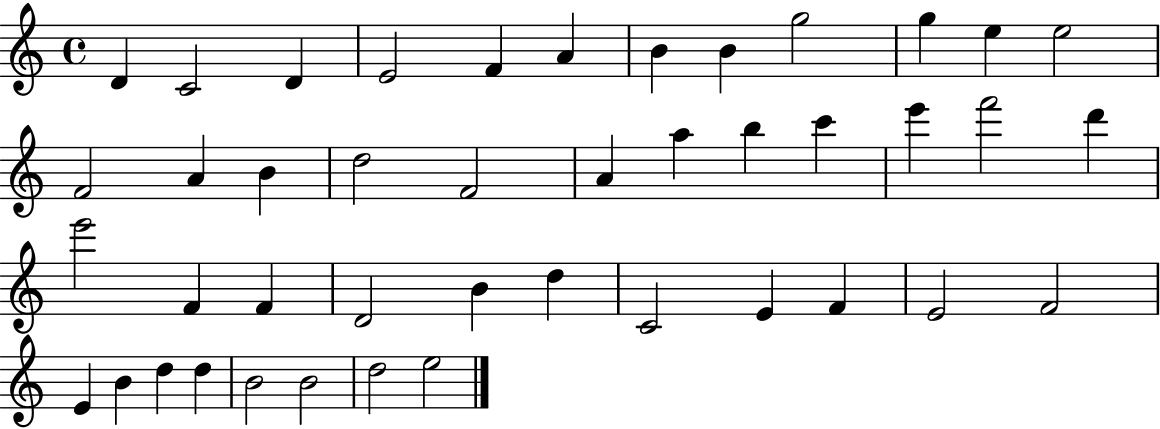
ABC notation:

X:1
T:
M:C
L:1/8
K:C
D2 C4 D2 | E4 F2 A2 | B2 B2 g4 | g2 e2 e4 |
F4 A2 B2 | d4 F4 | A2 a2 b2 c'2 | e'2 f'4 d'2 |
e'4 F2 F2 | D4 B2 d2 | C4 E2 F2 | E4 F4 |
E2 B2 d2 d2 | B4 B4 | d4 e4 |]